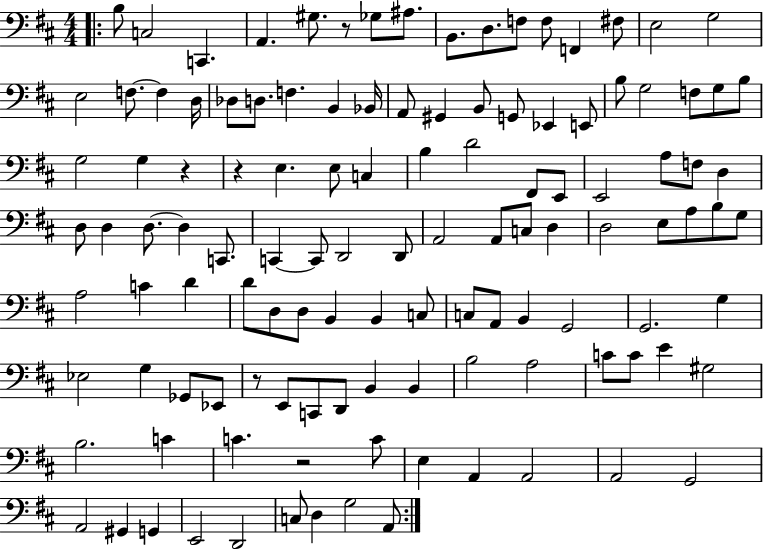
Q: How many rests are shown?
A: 5